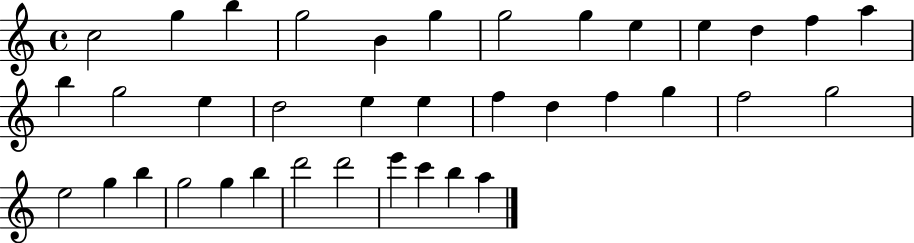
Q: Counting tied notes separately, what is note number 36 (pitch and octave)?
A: B5